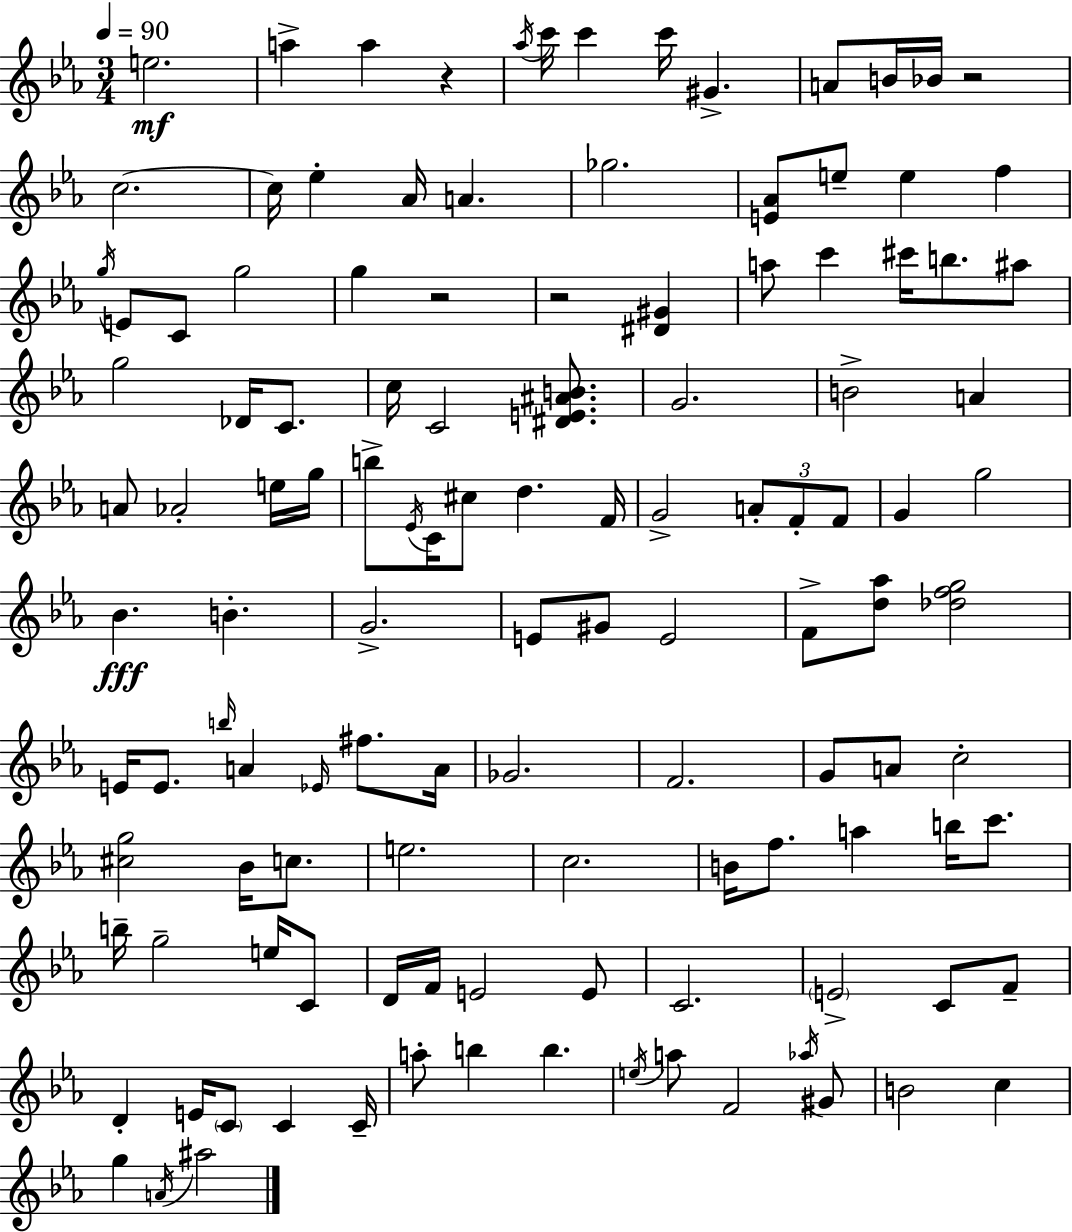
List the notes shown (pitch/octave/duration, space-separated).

E5/h. A5/q A5/q R/q {Ab5/s} C6/s C6/q C6/s G#4/q. A4/e B4/s Bb4/s R/h C5/h. C5/s Eb5/q Ab4/s A4/q. Gb5/h. [E4,Ab4]/e E5/e E5/q F5/q {G5/s} E4/e C4/e G5/h G5/q R/h R/h [D#4,G#4]/q A5/e C6/q C#6/s B5/e. A#5/e G5/h Db4/s C4/e. C5/s C4/h [D#4,E4,A#4,B4]/e. G4/h. B4/h A4/q A4/e Ab4/h E5/s G5/s B5/e {Eb4/s} C4/s C#5/e D5/q. F4/s G4/h 3(A4/e F4/e F4/e) G4/q G5/h Bb4/q. B4/q. G4/h. E4/e G#4/e E4/h F4/e [D5,Ab5]/e [Db5,F5,G5]/h E4/s E4/e. {B5/s} A4/q {Eb4/s} F#5/e. A4/s Gb4/h. F4/h. G4/e A4/e C5/h [C#5,G5]/h Bb4/s C5/e. E5/h. C5/h. B4/s F5/e. A5/q B5/s C6/e. B5/s G5/h E5/s C4/e D4/s F4/s E4/h E4/e C4/h. E4/h C4/e F4/e D4/q E4/s C4/e C4/q C4/s A5/e B5/q B5/q. {E5/s} A5/e F4/h {Ab5/s} G#4/e B4/h C5/q G5/q {A4/s} A#5/h